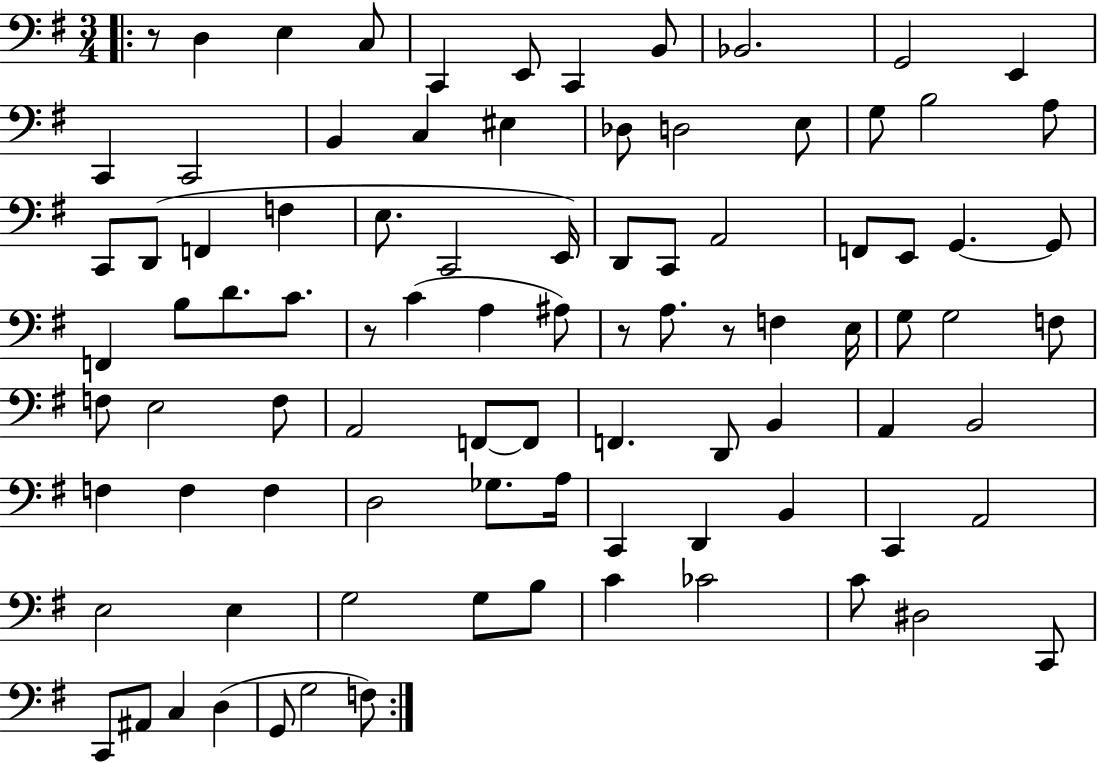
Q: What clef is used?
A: bass